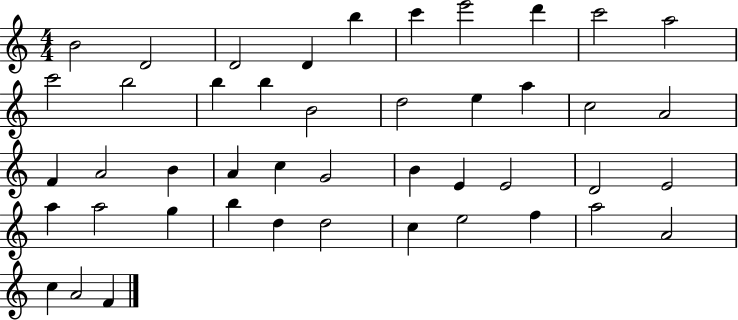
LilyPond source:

{
  \clef treble
  \numericTimeSignature
  \time 4/4
  \key c \major
  b'2 d'2 | d'2 d'4 b''4 | c'''4 e'''2 d'''4 | c'''2 a''2 | \break c'''2 b''2 | b''4 b''4 b'2 | d''2 e''4 a''4 | c''2 a'2 | \break f'4 a'2 b'4 | a'4 c''4 g'2 | b'4 e'4 e'2 | d'2 e'2 | \break a''4 a''2 g''4 | b''4 d''4 d''2 | c''4 e''2 f''4 | a''2 a'2 | \break c''4 a'2 f'4 | \bar "|."
}